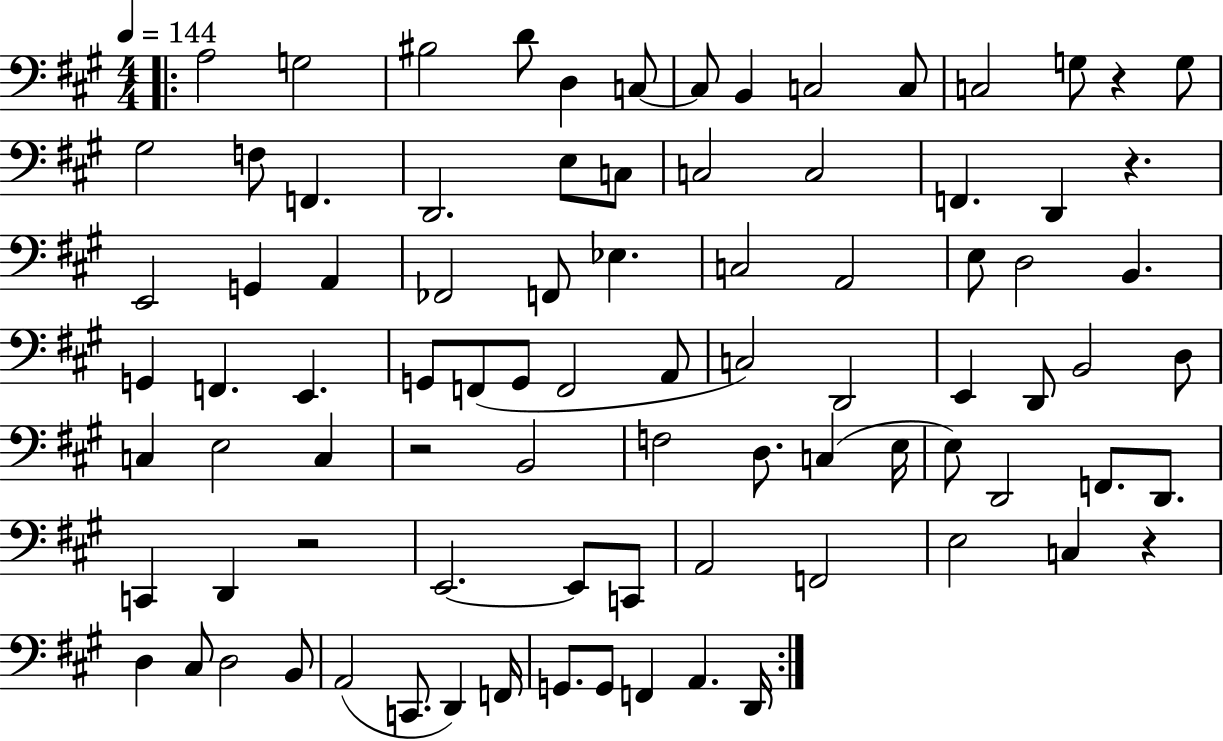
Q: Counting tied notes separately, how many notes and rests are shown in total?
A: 87